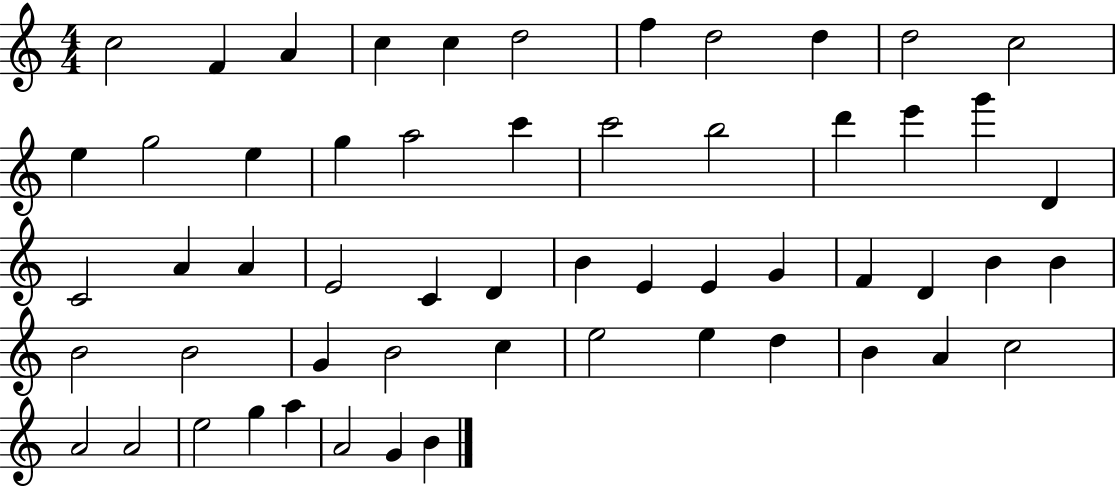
{
  \clef treble
  \numericTimeSignature
  \time 4/4
  \key c \major
  c''2 f'4 a'4 | c''4 c''4 d''2 | f''4 d''2 d''4 | d''2 c''2 | \break e''4 g''2 e''4 | g''4 a''2 c'''4 | c'''2 b''2 | d'''4 e'''4 g'''4 d'4 | \break c'2 a'4 a'4 | e'2 c'4 d'4 | b'4 e'4 e'4 g'4 | f'4 d'4 b'4 b'4 | \break b'2 b'2 | g'4 b'2 c''4 | e''2 e''4 d''4 | b'4 a'4 c''2 | \break a'2 a'2 | e''2 g''4 a''4 | a'2 g'4 b'4 | \bar "|."
}